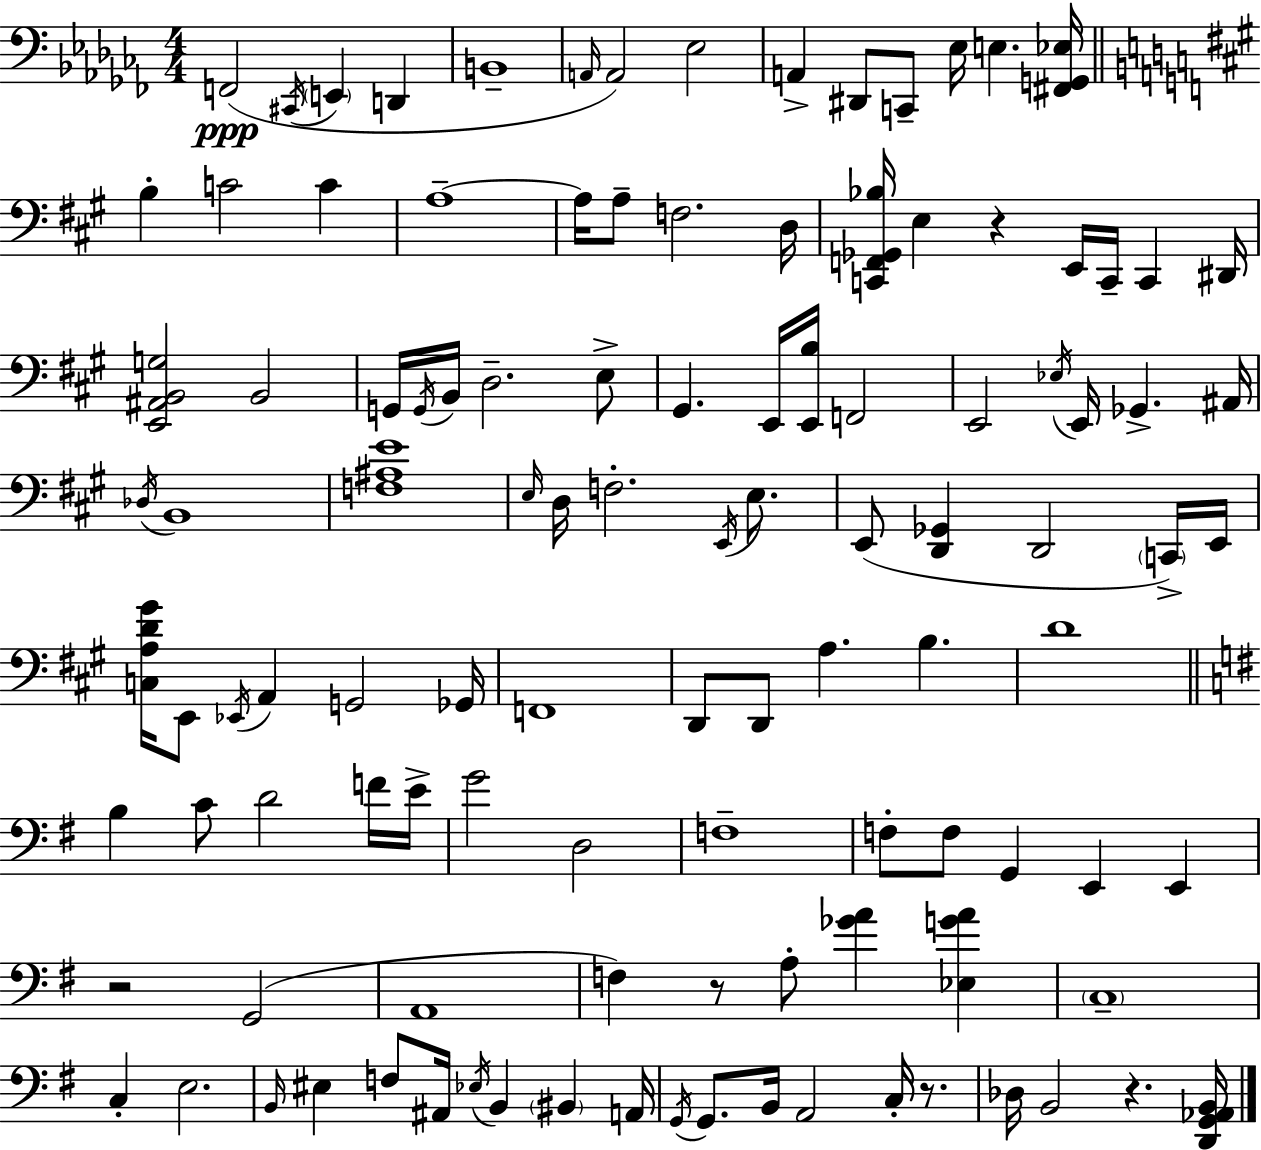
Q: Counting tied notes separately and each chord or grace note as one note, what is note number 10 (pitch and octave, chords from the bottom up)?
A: D#2